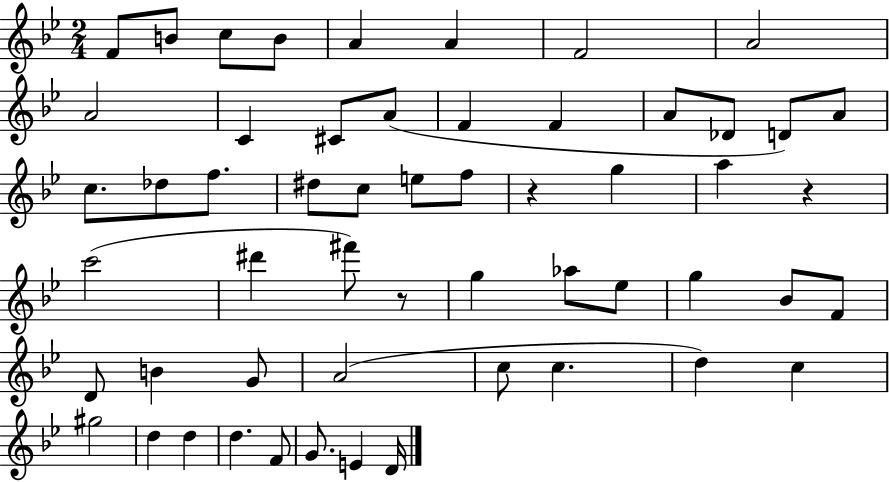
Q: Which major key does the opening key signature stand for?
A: Bb major